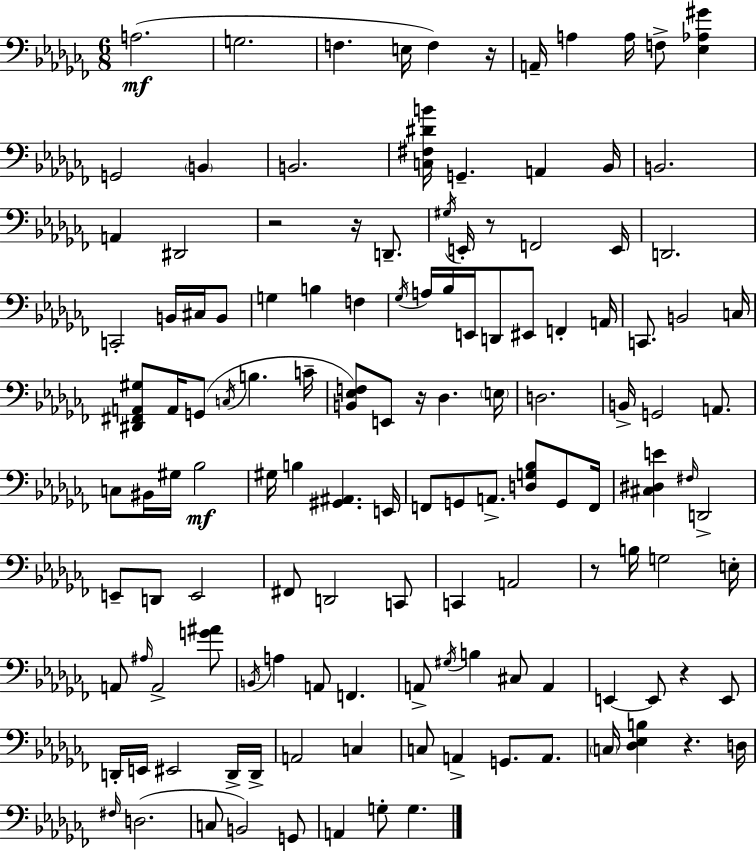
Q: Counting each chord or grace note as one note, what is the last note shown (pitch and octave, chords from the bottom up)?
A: G3